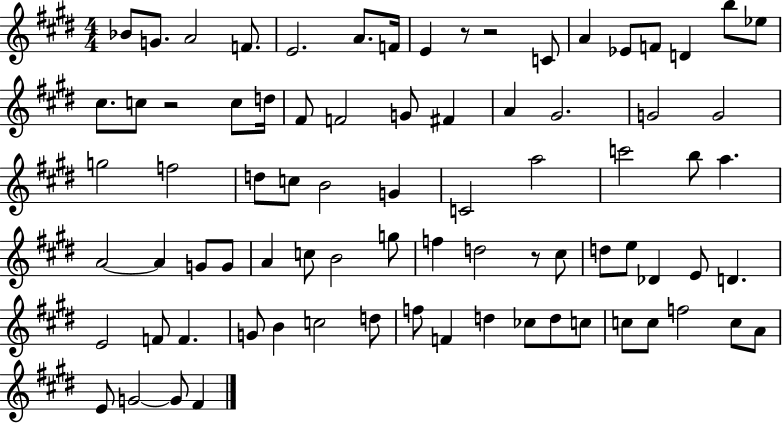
{
  \clef treble
  \numericTimeSignature
  \time 4/4
  \key e \major
  bes'8 g'8. a'2 f'8. | e'2. a'8. f'16 | e'4 r8 r2 c'8 | a'4 ees'8 f'8 d'4 b''8 ees''8 | \break cis''8. c''8 r2 c''8 d''16 | fis'8 f'2 g'8 fis'4 | a'4 gis'2. | g'2 g'2 | \break g''2 f''2 | d''8 c''8 b'2 g'4 | c'2 a''2 | c'''2 b''8 a''4. | \break a'2~ a'4 g'8 g'8 | a'4 c''8 b'2 g''8 | f''4 d''2 r8 cis''8 | d''8 e''8 des'4 e'8 d'4. | \break e'2 f'8 f'4. | g'8 b'4 c''2 d''8 | f''8 f'4 d''4 ces''8 d''8 c''8 | c''8 c''8 f''2 c''8 a'8 | \break e'8 g'2~ g'8 fis'4 | \bar "|."
}